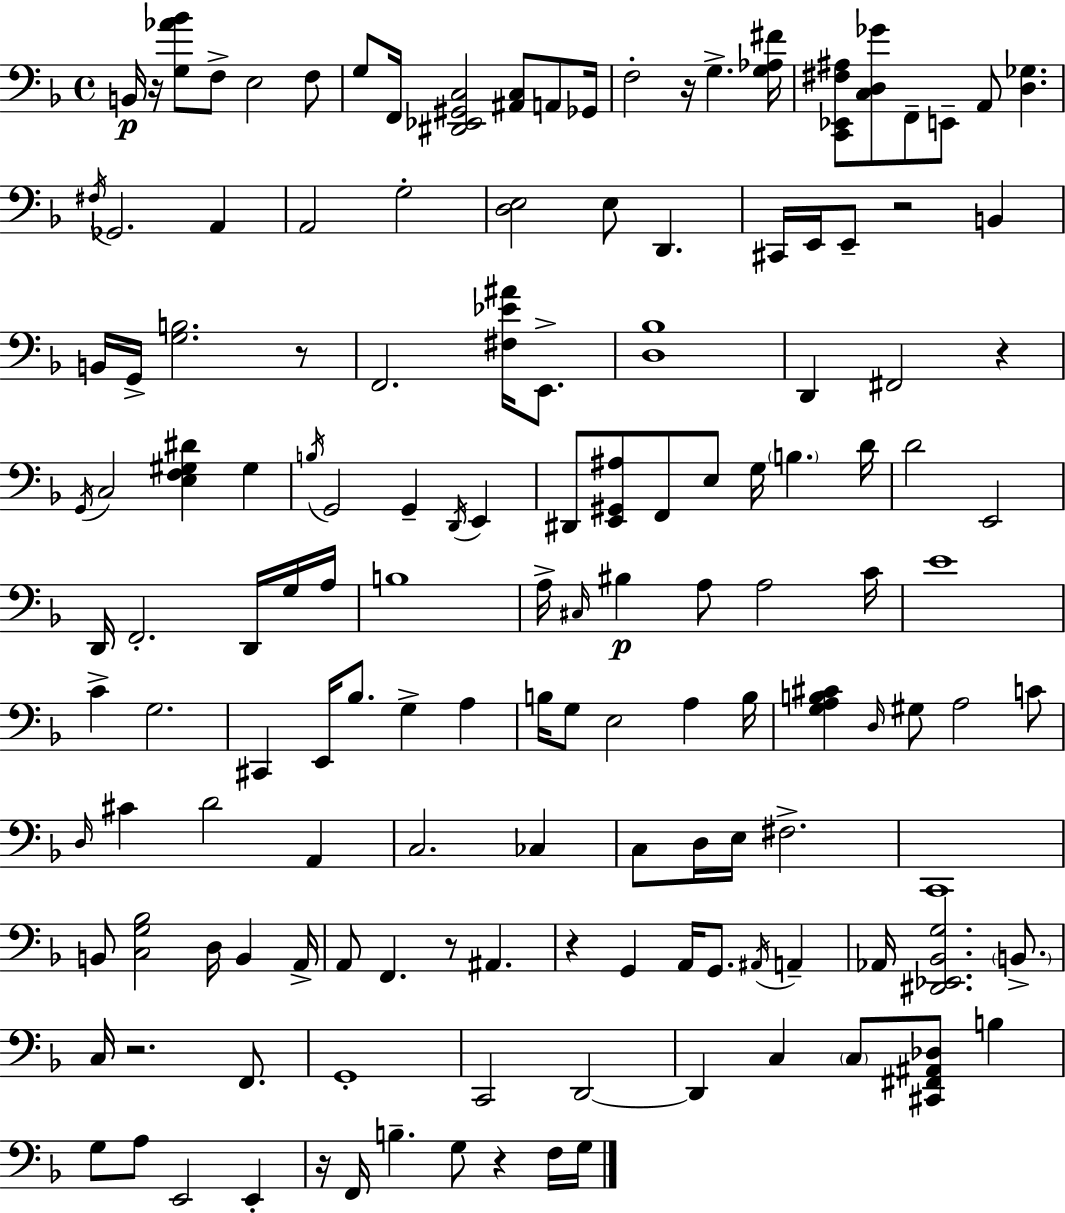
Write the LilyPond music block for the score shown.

{
  \clef bass
  \time 4/4
  \defaultTimeSignature
  \key d \minor
  b,16\p r16 <g aes' bes'>8 f8-> e2 f8 | g8 f,16 <dis, ees, gis, c>2 <ais, c>8 a,8 ges,16 | f2-. r16 g4.-> <g aes fis'>16 | <c, ees, fis ais>8 <c d ges'>8 f,8-- e,8-- a,8 <d ges>4. | \break \acciaccatura { fis16 } ges,2. a,4 | a,2 g2-. | <d e>2 e8 d,4. | cis,16 e,16 e,8-- r2 b,4 | \break b,16 g,16-> <g b>2. r8 | f,2. <fis ees' ais'>16 e,8.-> | <d bes>1 | d,4 fis,2 r4 | \break \acciaccatura { g,16 } c2 <e f gis dis'>4 gis4 | \acciaccatura { b16 } g,2 g,4-- \acciaccatura { d,16 } e,4 | dis,8 <e, gis, ais>8 f,8 e8 g16 \parenthesize b4. d'16 | d'2 e,2 | \break d,16 f,2.-. d,16 g16 a16 | b1 | a16-> \grace { cis16 } bis4\p a8 a2 c'16 | e'1 | \break c'4-> g2. | cis,4 e,16 bes8. g4-> a4 | b16 g8 e2 a4 b16 | <g a b cis'>4 \grace { d16 } gis8 a2 c'8 | \break \grace { d16 } cis'4 d'2 a,4 | c2. ces4 | c8 d16 e16 fis2.-> | c,1 | \break b,8 <c g bes>2 d16 b,4 a,16-> | a,8 f,4. r8 ais,4. | r4 g,4 a,16 g,8. \acciaccatura { ais,16 } a,4-- | aes,16 <dis, ees, bes, g>2. \parenthesize b,8.-> | \break c16 r2. f,8. | g,1-. | c,2 d,2~ | d,4 c4 \parenthesize c8 <cis, fis, ais, des>8 b4 | \break g8 a8 e,2 e,4-. | r16 f,16 b4.-- g8 r4 f16 g16 | \bar "|."
}